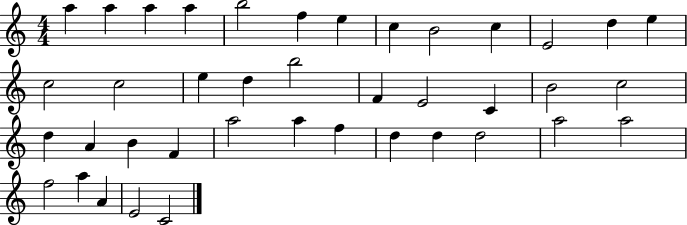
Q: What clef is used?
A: treble